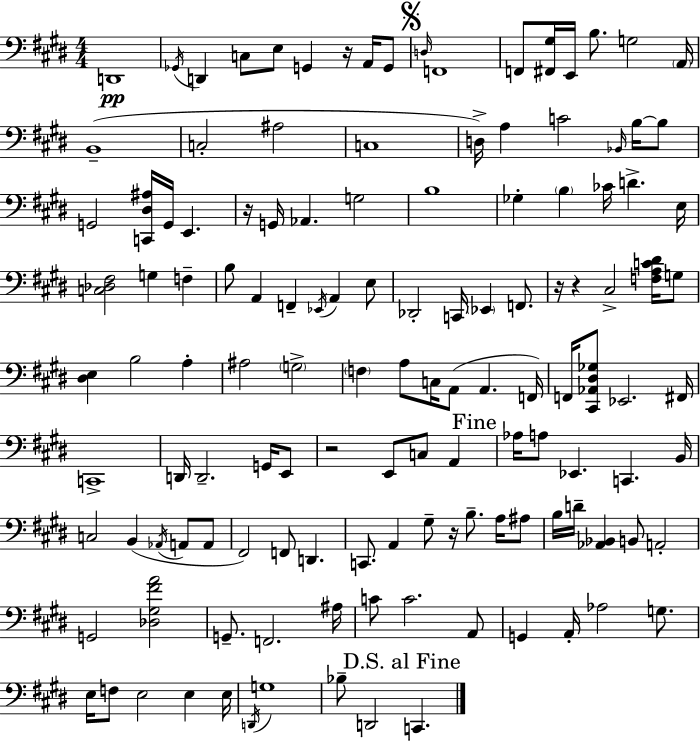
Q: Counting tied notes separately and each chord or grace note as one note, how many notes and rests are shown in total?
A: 130